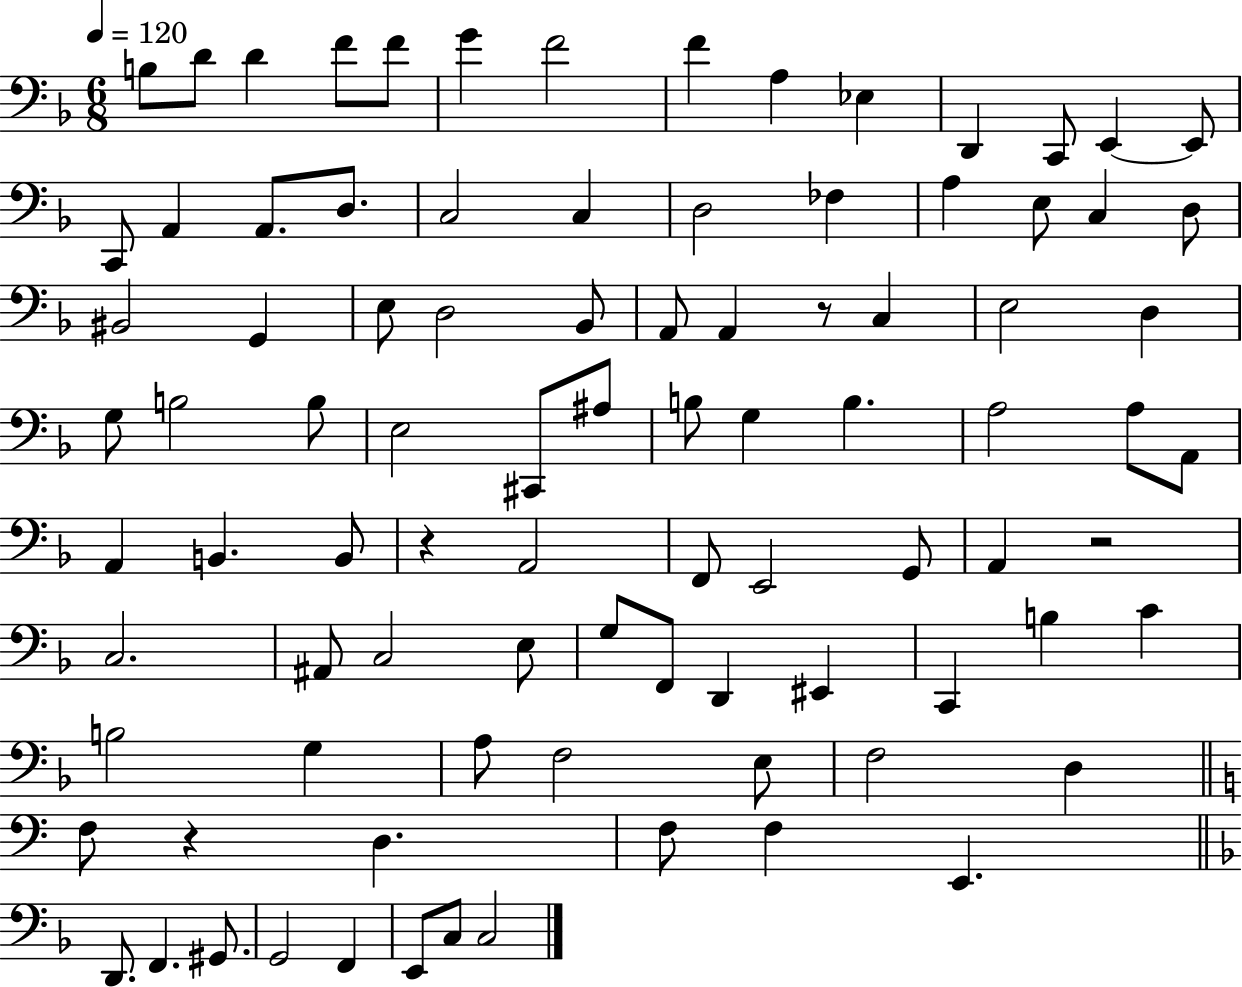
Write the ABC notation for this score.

X:1
T:
M:6/8
L:1/8
Q:1/4=120
K:F clef=bass
=B, D D2 F F | G2 F4 | F2 A,2 _E,2 | D,,2 C,, E,,2- E,, |
C,, A,,2 A,,3/2 D,3/2 | C,4 C,2 | D,4 _F,2 | A,2 E, C,2 D, |
^B,,4 G,,2 | E, D,4 B,, | A,, A,,2 z C,2 | E,4 D,2 |
G, =B,4 =B, | E,4 ^C,, ^A, | =B, G,2 =B,3 | A,4 A, A,, |
A,,2 =B,,3 =B,, | z2 A,,4 | F,, E,,4 G,, | A,,2 z4 |
C,6 | ^A,, C,4 E, | G, F,, D,,2 ^E,,2 | C,,2 =B,2 C2 |
=B,4 G,2 | A, F,4 E, | F,4 D,2 ||
K:C clef=bass
F, z2 D,3 | F, F,2 E,,3 ||
K:F clef=bass
D,,3/2 F,,3 ^G,,3/2 | G,,4 F,,2 | E,, C, C,4 |]